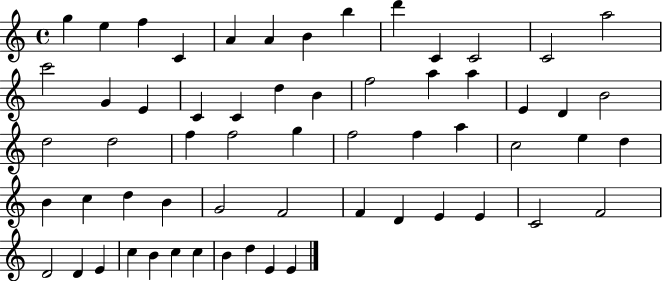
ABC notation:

X:1
T:
M:C
L:1/8
K:C
g2 e2 f2 C2 | A2 A2 B2 b2 | d'2 C2 C4 | C4 a4 |
c'4 G2 E2 | C2 C2 d2 B2 | f4 a2 a2 | E2 D2 B4 |
d4 d4 | f2 f4 g2 | f4 f2 a2 | c4 e2 d2 |
B2 c2 d2 B2 | G4 F4 | F2 D2 E2 E2 | C4 F4 |
D4 D2 E2 | c2 B2 c2 c2 | B2 d2 E2 E2 |]